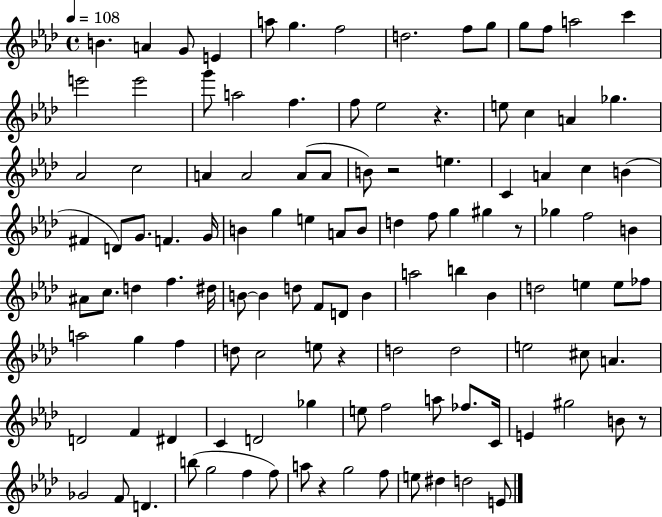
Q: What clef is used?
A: treble